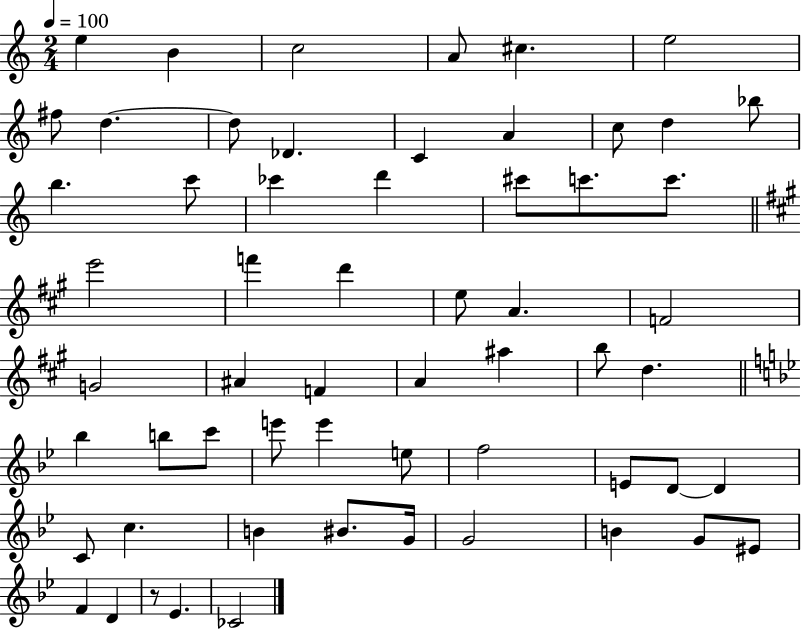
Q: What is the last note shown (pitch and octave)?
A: Cb4